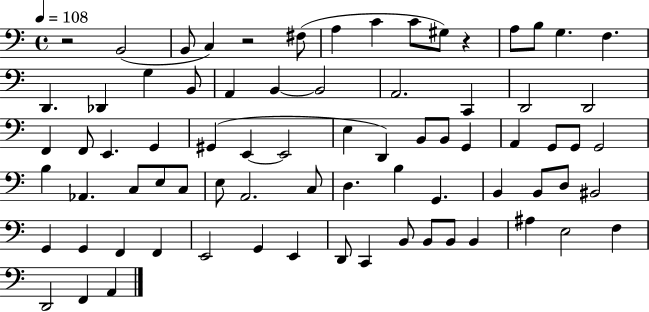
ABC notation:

X:1
T:
M:C
L:1/8
Q:1/4=108
K:C clef=bass
z4 (B,,4 | B,, C,2) z4 (^F, | A,2 C2 C ^G,) z2 | A, B, G,3 F,3 |
D,,3 _D,,2 G,2 B,, | A,,2 B,,2- B,,4 | A,,6 C,,2 | D,,4 D,,4 |
F,,2 F,, E,,3 G,,2 | (^G,,2 E,,2- E,,4 | E,2 D,,2) B,, B,, G,,2 | A,,2 G,, G,, G,,4 |
B,2 _A,,3 C, E, C, | E, A,,6 C, | D,3 B,2 G,,3 | B,,2 B,, D, ^B,,4 |
G,,2 G,,2 F,,2 F,,2 | E,,4 G,,2 E,,2 | D,, C,,2 B,, B,, B,, B,,2 | ^A,2 E,4 F,2 |
D,,4 F,,2 A,,2 |]